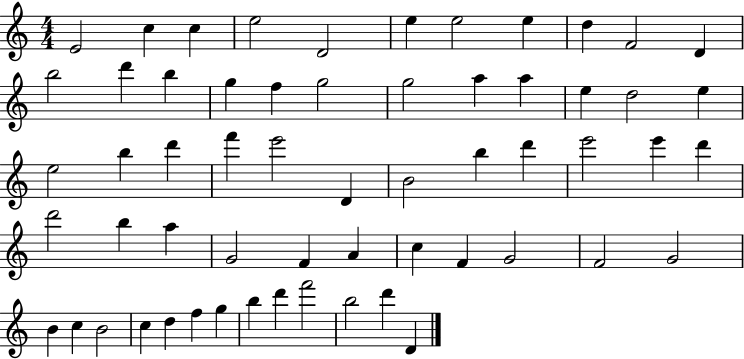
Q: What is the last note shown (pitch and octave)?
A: D4